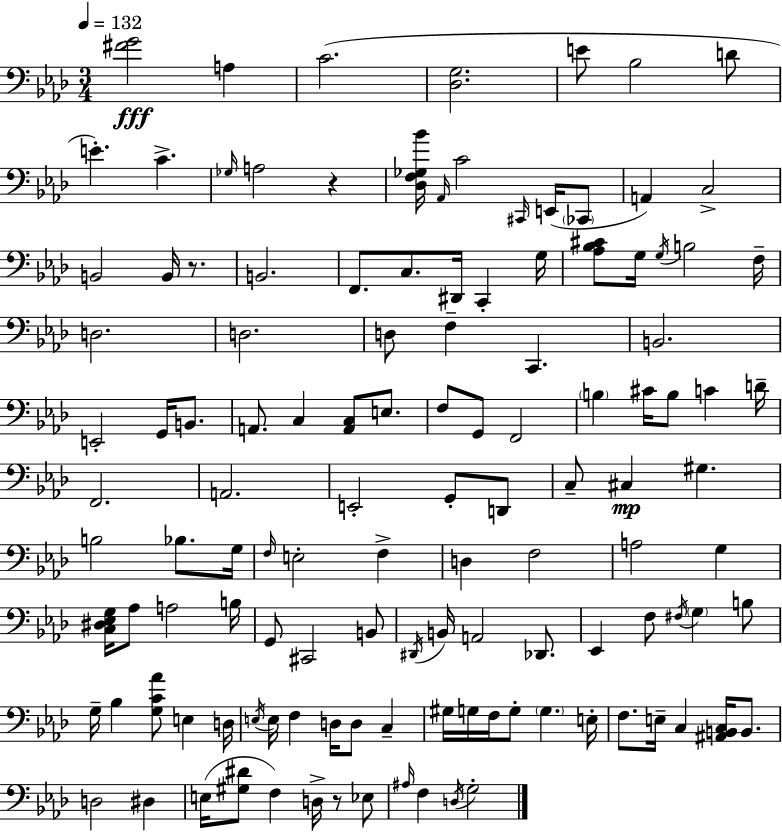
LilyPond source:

{
  \clef bass
  \numericTimeSignature
  \time 3/4
  \key f \minor
  \tempo 4 = 132
  <fis' g'>2\fff a4 | c'2.( | <des g>2. | e'8 bes2 d'8 | \break e'4.-.) c'4.-> | \grace { ges16 } a2 r4 | <des f ges bes'>16 \grace { aes,16 } c'2 \grace { cis,16 } e,16( \parenthesize ces,8 | a,4) c2-> | \break b,2 b,16 r8. | b,2. | f,8. c8. dis,16 c,4-. g16 | <aes bes cis'>8 g16 \acciaccatura { g16 } b2 f16-- | \break d2. | d2. | d8 f4-- c,4. | b,2. | \break e,2-. g,16 b,8. | a,8. c4 <a, c>8 e8. | f8 g,8 f,2 | \parenthesize b4 cis'16 b8 c'4 d'16-- | \break f,2. | a,2. | e,2-. g,8-. d,8 | c8-- cis4\mp gis4. | \break b2 bes8. g16 | \grace { f16 } e2-. f4-> | d4 f2 | a2 g4 | \break <c dis ees g>16 aes8 a2 b16 | g,8 cis,2 b,8 | \acciaccatura { dis,16 } b,16 a,2 des,8. | ees,4 f8 \acciaccatura { fis16 } \parenthesize g4 b8 | \break g16-- bes4 <g c' aes'>8 e4 d16 | \acciaccatura { e16 } e16 f4 d16 d8 c4-- | gis16 g16 f16 g8-. \parenthesize g4. e16-. | f8. e16-- c4 <ais, b, c>16 b,8. | \break d2 dis4 | e16( <gis dis'>8 f4) d16-> r8 ees8 | \grace { ais16 } f4 \acciaccatura { d16 } g2-. | \bar "|."
}